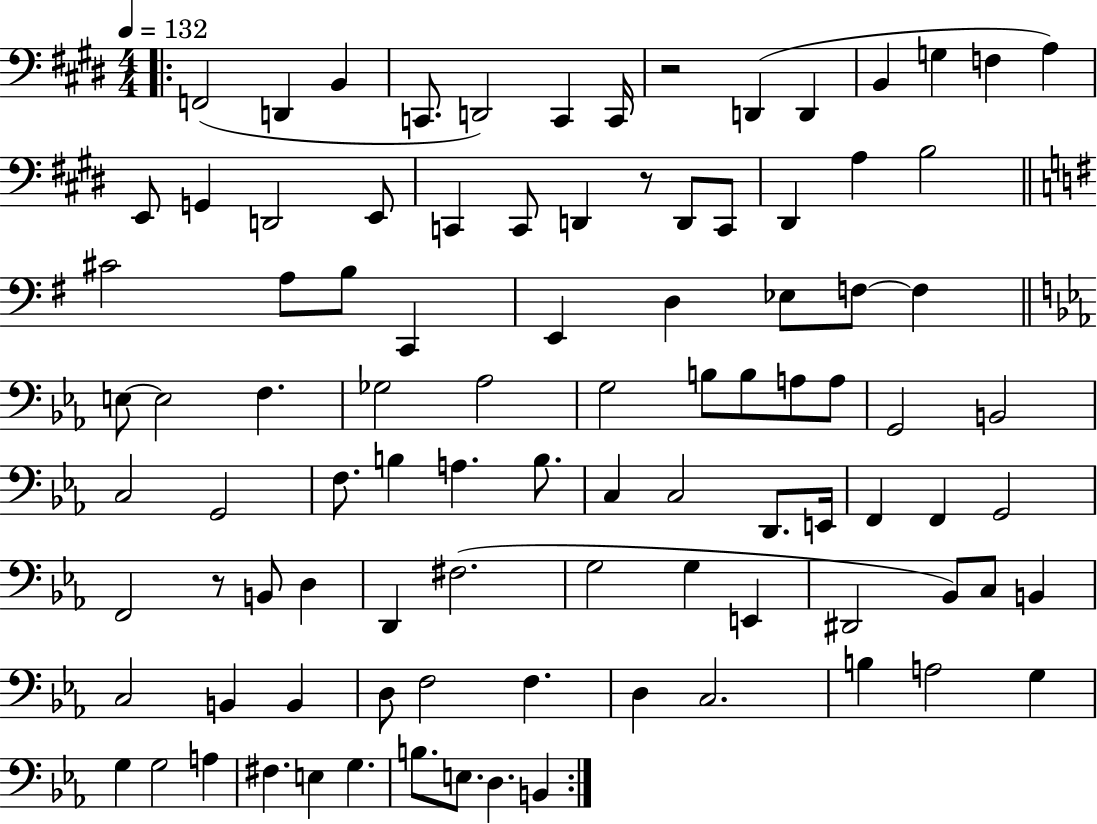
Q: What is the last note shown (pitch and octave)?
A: B2